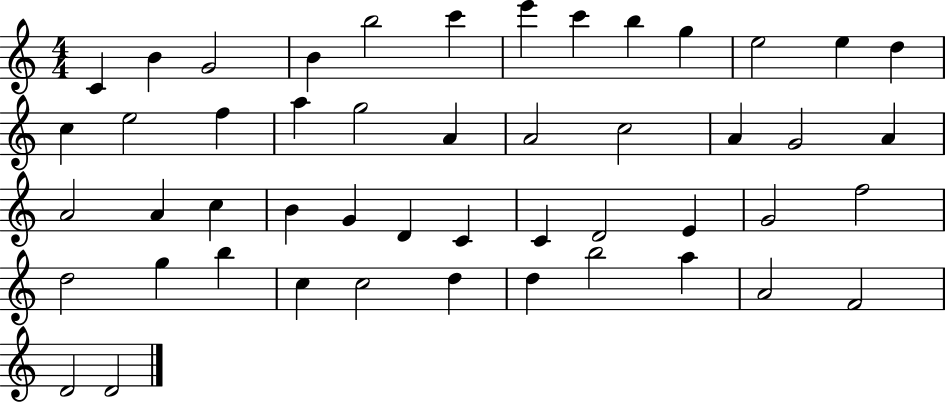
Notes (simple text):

C4/q B4/q G4/h B4/q B5/h C6/q E6/q C6/q B5/q G5/q E5/h E5/q D5/q C5/q E5/h F5/q A5/q G5/h A4/q A4/h C5/h A4/q G4/h A4/q A4/h A4/q C5/q B4/q G4/q D4/q C4/q C4/q D4/h E4/q G4/h F5/h D5/h G5/q B5/q C5/q C5/h D5/q D5/q B5/h A5/q A4/h F4/h D4/h D4/h